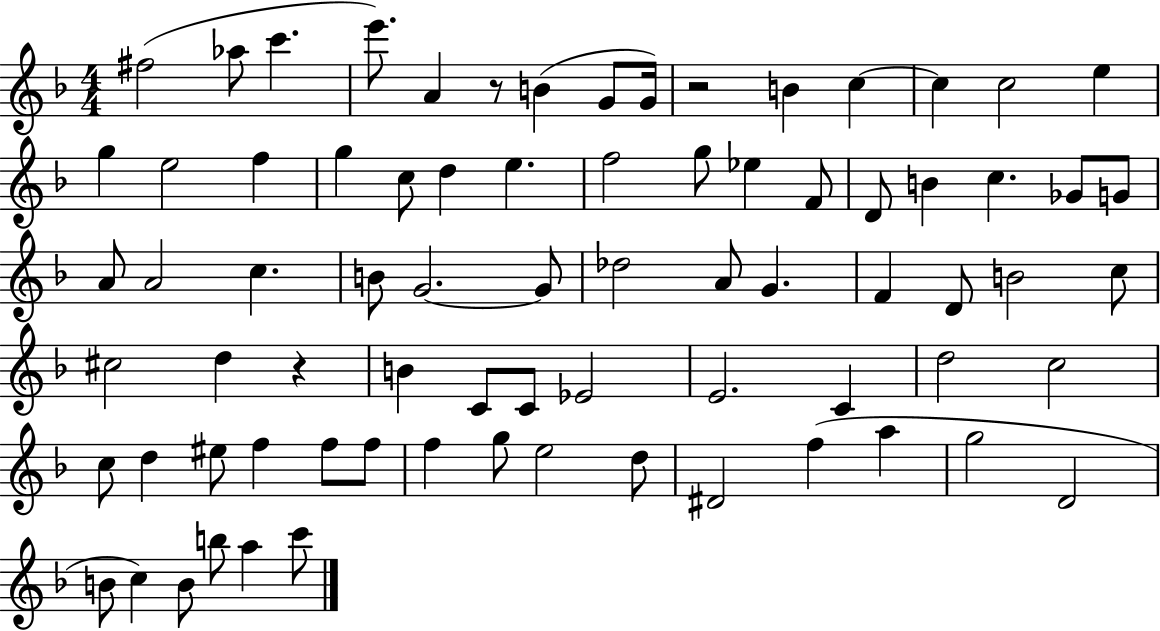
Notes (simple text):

F#5/h Ab5/e C6/q. E6/e. A4/q R/e B4/q G4/e G4/s R/h B4/q C5/q C5/q C5/h E5/q G5/q E5/h F5/q G5/q C5/e D5/q E5/q. F5/h G5/e Eb5/q F4/e D4/e B4/q C5/q. Gb4/e G4/e A4/e A4/h C5/q. B4/e G4/h. G4/e Db5/h A4/e G4/q. F4/q D4/e B4/h C5/e C#5/h D5/q R/q B4/q C4/e C4/e Eb4/h E4/h. C4/q D5/h C5/h C5/e D5/q E#5/e F5/q F5/e F5/e F5/q G5/e E5/h D5/e D#4/h F5/q A5/q G5/h D4/h B4/e C5/q B4/e B5/e A5/q C6/e